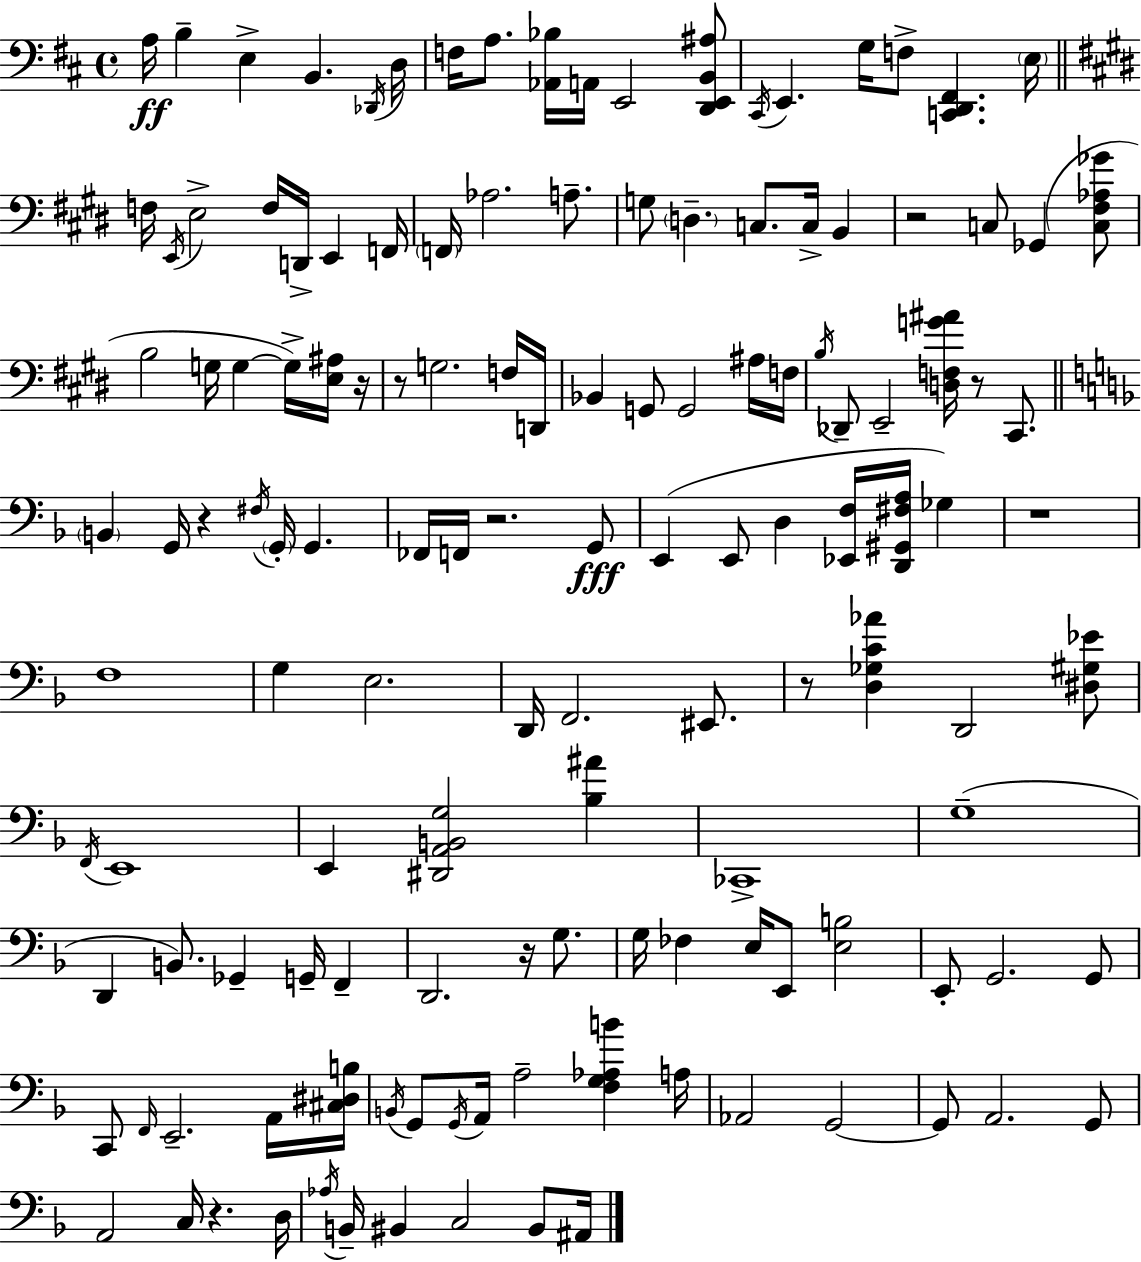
{
  \clef bass
  \time 4/4
  \defaultTimeSignature
  \key d \major
  a16\ff b4-- e4-> b,4. \acciaccatura { des,16 } d16 | f16 a8. <aes, bes>16 a,16 e,2 <d, e, b, ais>8 | \acciaccatura { cis,16 } e,4. g16 f8-> <c, d, fis,>4. \parenthesize e16 | \bar "||" \break \key e \major f16 \acciaccatura { e,16 } e2-> f16 d,16-> e,4 f,16 | \parenthesize f,16 aes2. a8.-- | g8 \parenthesize d4.-- c8. c16-> b,4 | r2 c8 ges,4( <c fis aes ges'>8 | \break b2 g16 g4~ g16->) <e ais>16 r16 | r8 g2. f16 d,16 | bes,4 g,8 g,2 ais16 f16 | \acciaccatura { b16 } des,8-- e,2-- <d f g' ais'>16 r8 cis,8. | \break \bar "||" \break \key f \major \parenthesize b,4 g,16 r4 \acciaccatura { fis16 } \parenthesize g,16-. g,4. | fes,16 f,16 r2. g,8\fff | e,4( e,8 d4 <ees, f>16 <d, gis, fis a>16 ges4) | r1 | \break f1 | g4 e2. | d,16 f,2. eis,8. | r8 <d ges c' aes'>4 d,2 <dis gis ees'>8 | \break \acciaccatura { f,16 } e,1 | e,4 <dis, a, b, g>2 <bes ais'>4 | ces,1-> | g1--( | \break d,4 b,8.) ges,4-- g,16-- f,4-- | d,2. r16 g8. | g16 fes4 e16 e,8 <e b>2 | e,8-. g,2. g,8 | \break c,8 \grace { f,16 } e,2.-- a,16 <cis dis b>16 | \acciaccatura { b,16 } g,8 \acciaccatura { g,16 } a,16 a2-- <f g aes b'>4 a16 | aes,2 g,2~ | g,8 a,2. g,8 | \break a,2 c16 r4. d16 | \acciaccatura { aes16 } b,16-- bis,4 c2 bis,8 ais,16 | \bar "|."
}